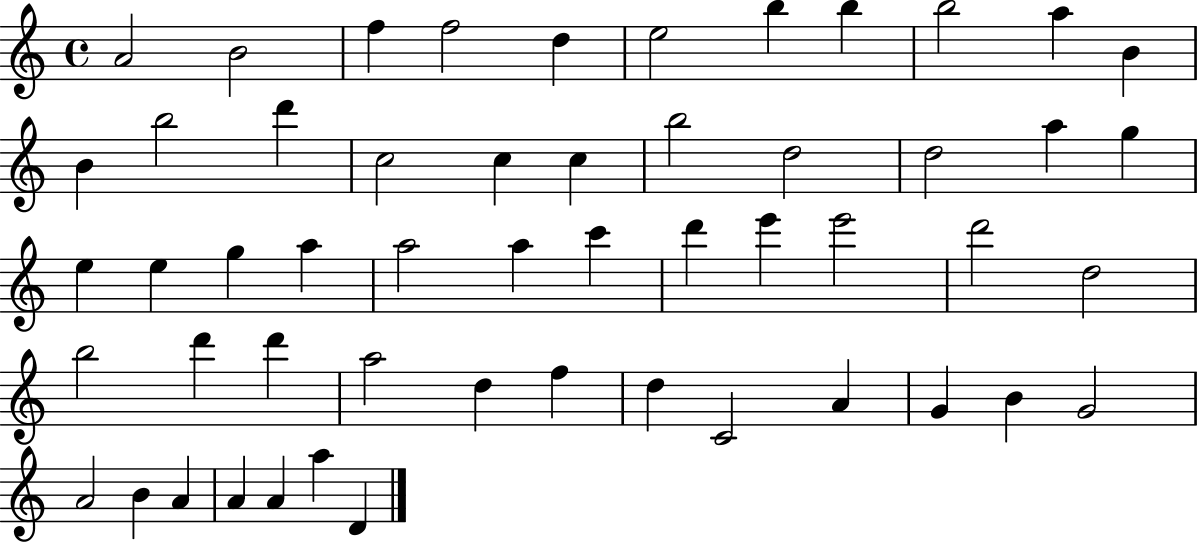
A4/h B4/h F5/q F5/h D5/q E5/h B5/q B5/q B5/h A5/q B4/q B4/q B5/h D6/q C5/h C5/q C5/q B5/h D5/h D5/h A5/q G5/q E5/q E5/q G5/q A5/q A5/h A5/q C6/q D6/q E6/q E6/h D6/h D5/h B5/h D6/q D6/q A5/h D5/q F5/q D5/q C4/h A4/q G4/q B4/q G4/h A4/h B4/q A4/q A4/q A4/q A5/q D4/q